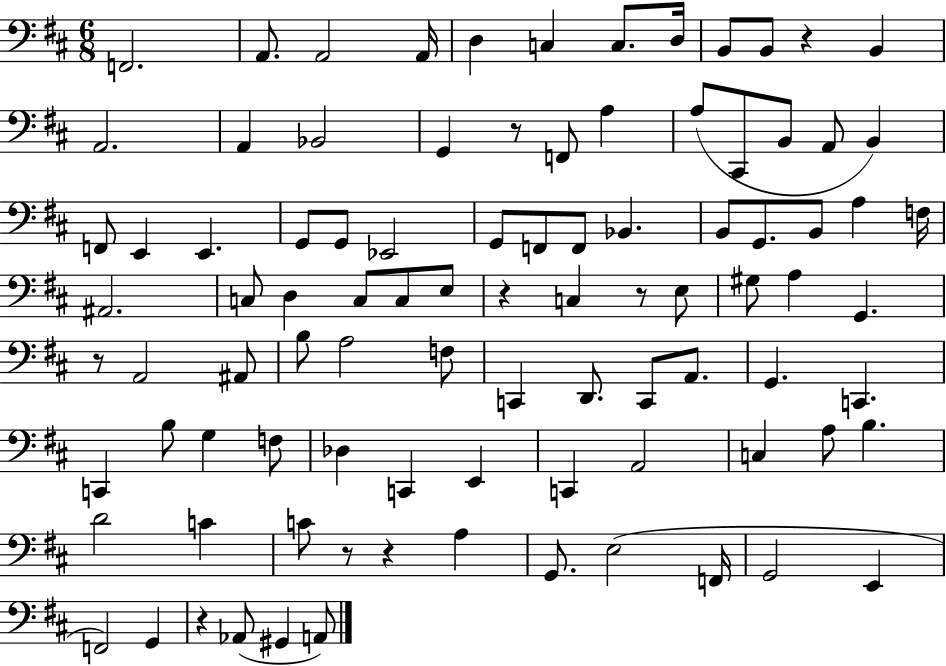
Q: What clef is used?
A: bass